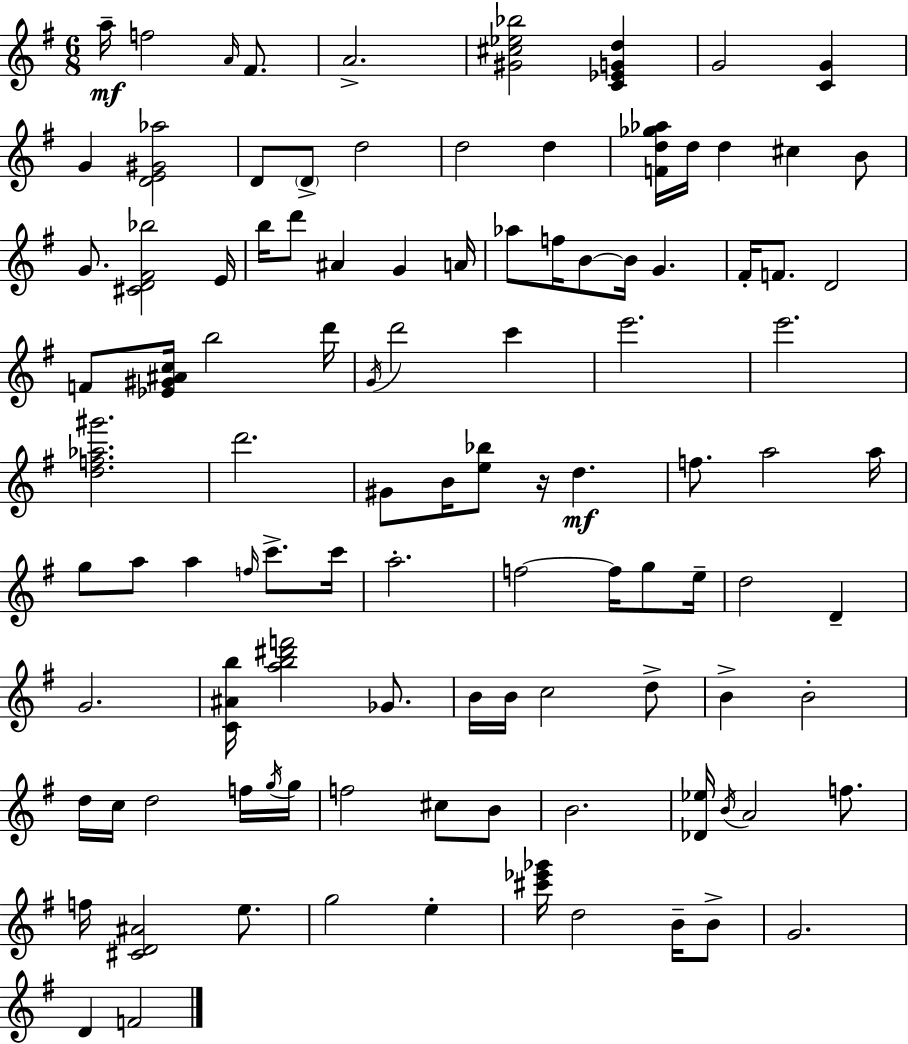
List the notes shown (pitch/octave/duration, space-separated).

A5/s F5/h {A4/s} F#4/e. A4/h. [G#4,C#5,Eb5,Bb5]/h [C4,Eb4,G4,D5]/q G4/h [C4,G4]/q G4/q [D4,E4,G#4,Ab5]/h D4/e D4/e D5/h D5/h D5/q [F4,D5,Gb5,Ab5]/s D5/s D5/q C#5/q B4/e G4/e. [C#4,D4,F#4,Bb5]/h E4/s B5/s D6/e A#4/q G4/q A4/s Ab5/e F5/s B4/e B4/s G4/q. F#4/s F4/e. D4/h F4/e [Eb4,G#4,A#4,C5]/s B5/h D6/s {G4/s} D6/h C6/q E6/h. E6/h. [D5,F5,Ab5,G#6]/h. D6/h. G#4/e B4/s [E5,Bb5]/e R/s D5/q. F5/e. A5/h A5/s G5/e A5/e A5/q {F5/s} C6/e. C6/s A5/h. F5/h F5/s G5/e E5/s D5/h D4/q G4/h. [C4,A#4,B5]/s [A5,B5,D#6,F6]/h Gb4/e. B4/s B4/s C5/h D5/e B4/q B4/h D5/s C5/s D5/h F5/s {G5/s} G5/s F5/h C#5/e B4/e B4/h. [Db4,Eb5]/s {B4/s} A4/h F5/e. F5/s [C#4,D4,A#4]/h E5/e. G5/h E5/q [C#6,Eb6,Gb6]/s D5/h B4/s B4/e G4/h. D4/q F4/h